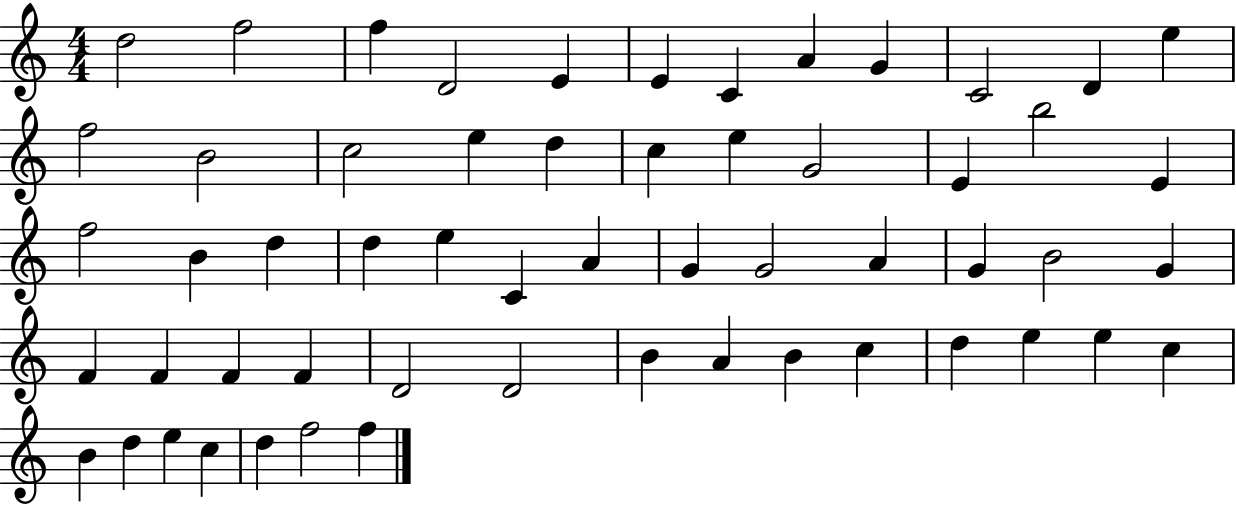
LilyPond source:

{
  \clef treble
  \numericTimeSignature
  \time 4/4
  \key c \major
  d''2 f''2 | f''4 d'2 e'4 | e'4 c'4 a'4 g'4 | c'2 d'4 e''4 | \break f''2 b'2 | c''2 e''4 d''4 | c''4 e''4 g'2 | e'4 b''2 e'4 | \break f''2 b'4 d''4 | d''4 e''4 c'4 a'4 | g'4 g'2 a'4 | g'4 b'2 g'4 | \break f'4 f'4 f'4 f'4 | d'2 d'2 | b'4 a'4 b'4 c''4 | d''4 e''4 e''4 c''4 | \break b'4 d''4 e''4 c''4 | d''4 f''2 f''4 | \bar "|."
}